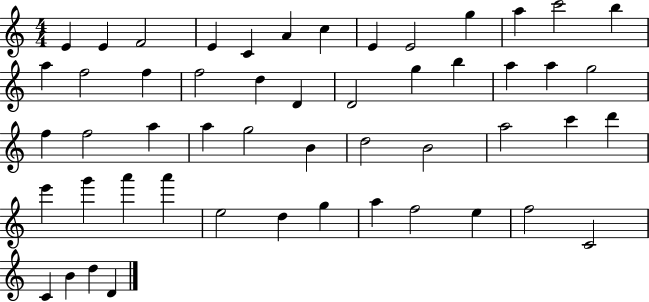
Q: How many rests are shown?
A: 0